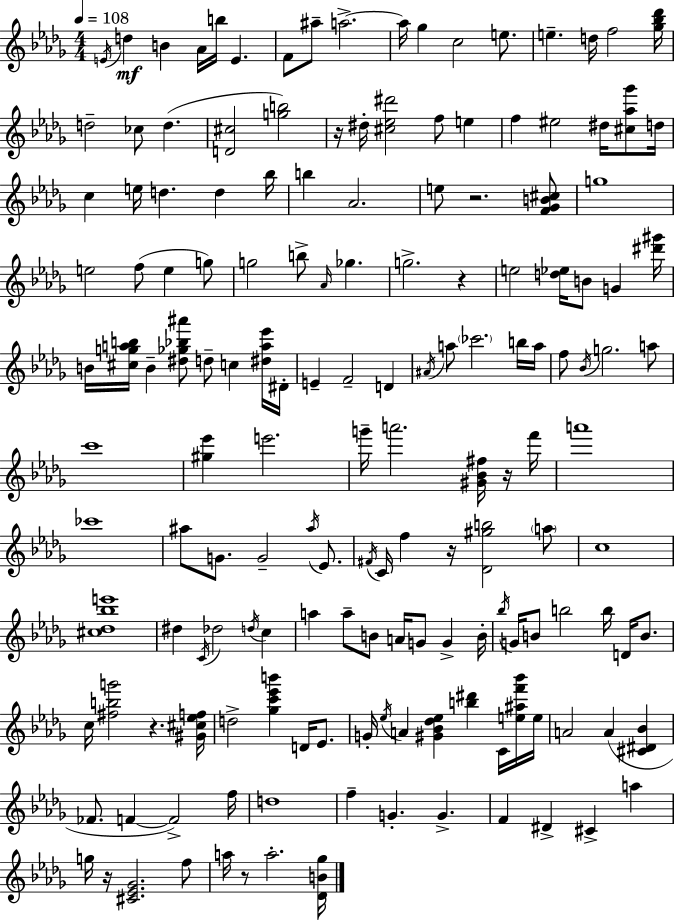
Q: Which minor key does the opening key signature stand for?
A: Bb minor